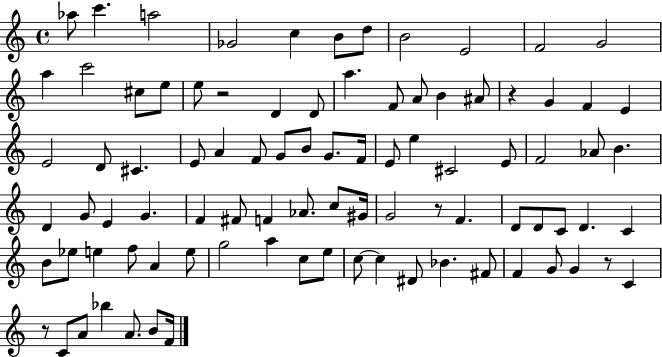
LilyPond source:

{
  \clef treble
  \time 4/4
  \defaultTimeSignature
  \key c \major
  aes''8 c'''4. a''2 | ges'2 c''4 b'8 d''8 | b'2 e'2 | f'2 g'2 | \break a''4 c'''2 cis''8 e''8 | e''8 r2 d'4 d'8 | a''4. f'8 a'8 b'4 ais'8 | r4 g'4 f'4 e'4 | \break e'2 d'8 cis'4. | e'8 a'4 f'8 g'8 b'8 g'8. f'16 | e'8 e''4 cis'2 e'8 | f'2 aes'8 b'4. | \break d'4 g'8 e'4 g'4. | f'4 fis'8 f'4 aes'8. c''8 gis'16 | g'2 r8 f'4. | d'8 d'8 c'8 d'4. c'4 | \break b'8 ees''8 e''4 f''8 a'4 e''8 | g''2 a''4 c''8 e''8 | c''8~ c''4 dis'8 bes'4. fis'8 | f'4 g'8 g'4 r8 c'4 | \break r8 c'8 a'8 bes''4 a'8. b'8 f'16 | \bar "|."
}